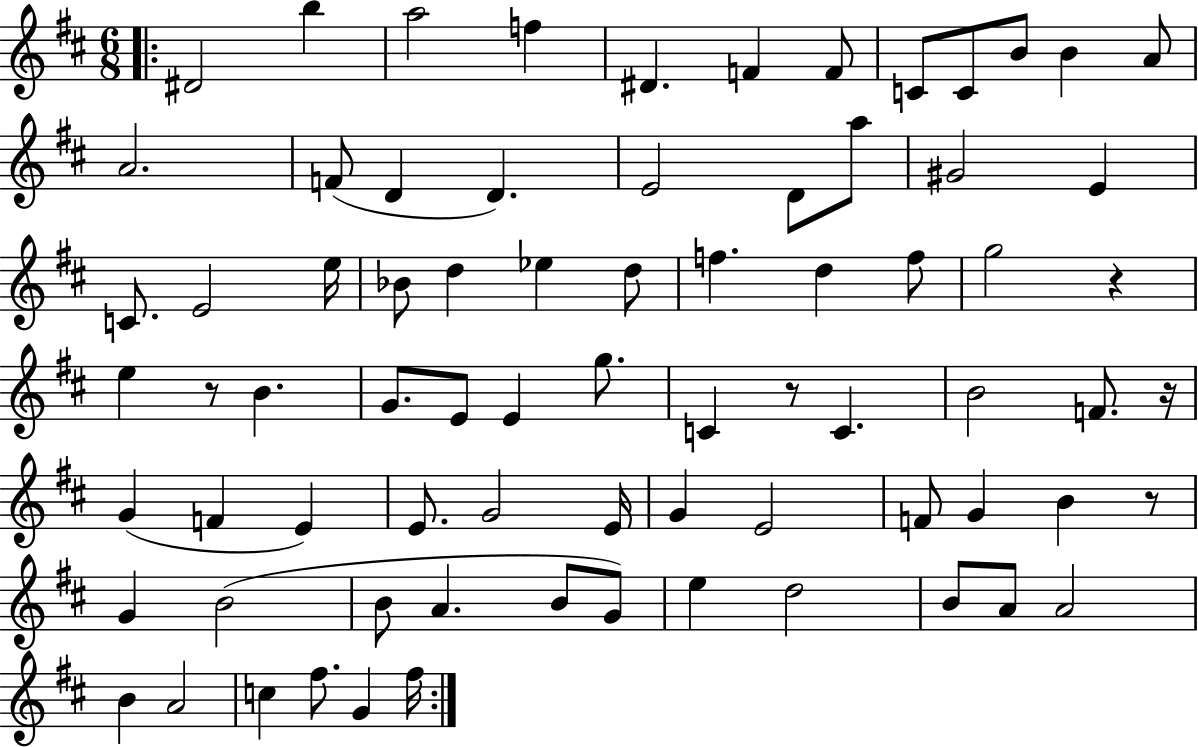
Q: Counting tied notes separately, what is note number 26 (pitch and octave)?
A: D5